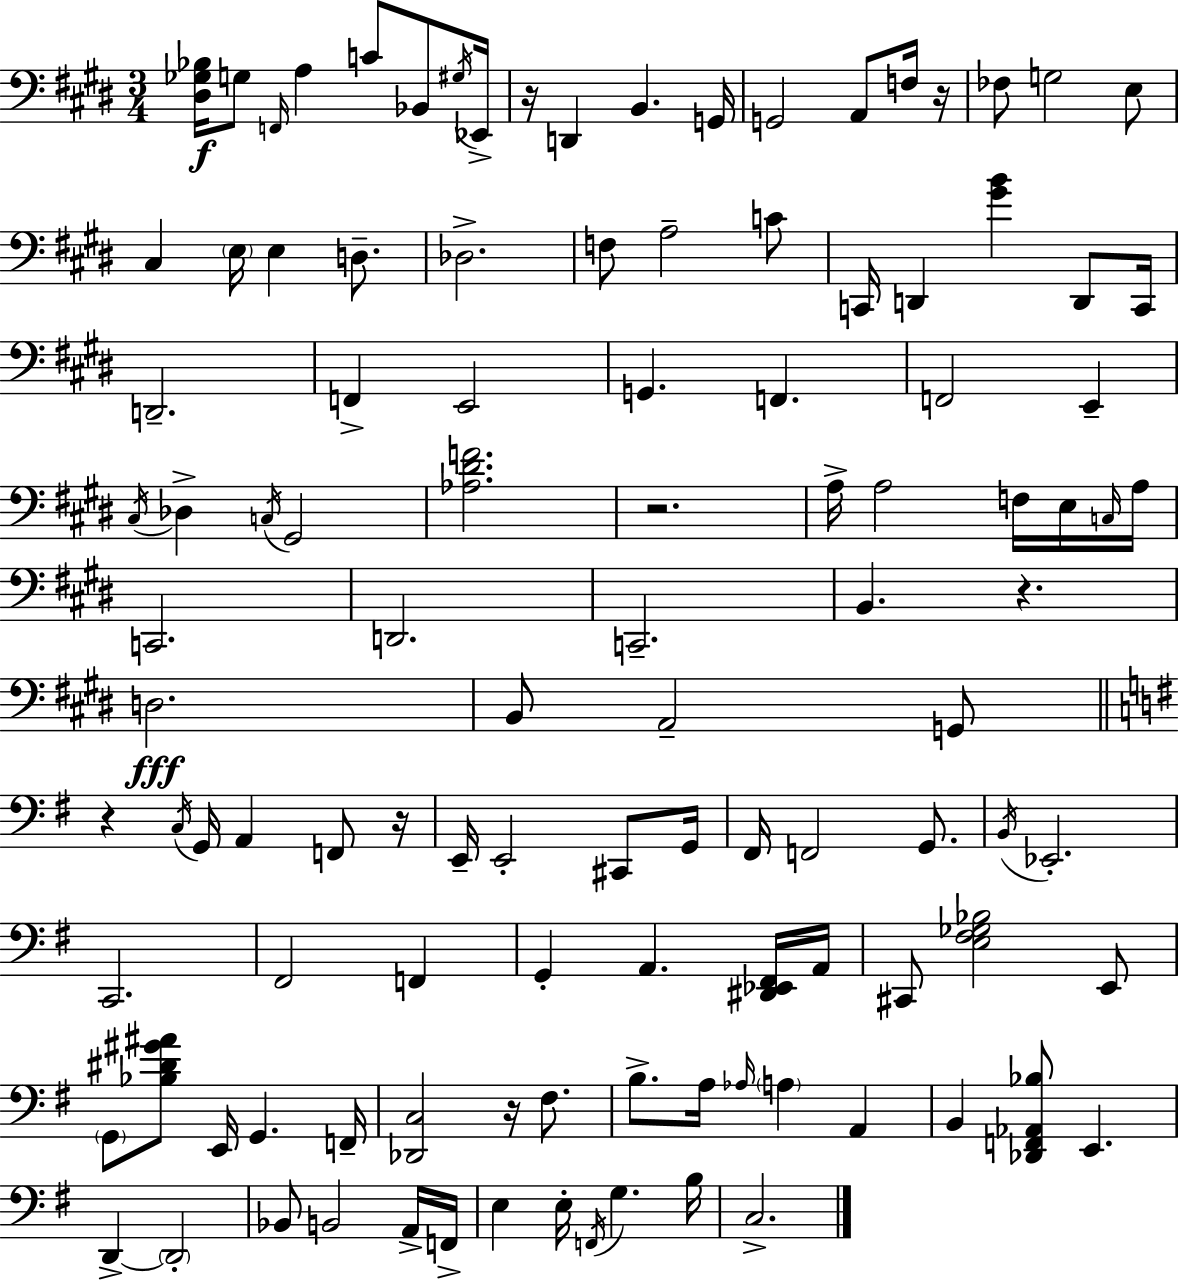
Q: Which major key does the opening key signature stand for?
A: E major